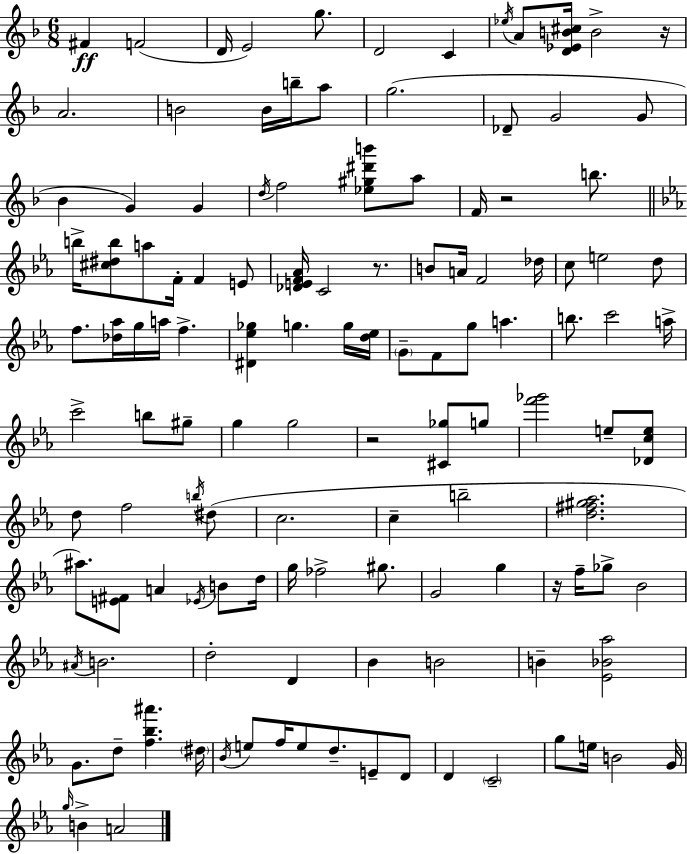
{
  \clef treble
  \numericTimeSignature
  \time 6/8
  \key f \major
  fis'4\ff f'2( | d'16 e'2) g''8. | d'2 c'4 | \acciaccatura { ees''16 } a'8 <d' ees' b' cis''>16 b'2-> r16 | \break a'2. | b'2 b'16 b''16-- a''8 | g''2.( | des'8-- g'2 g'8 | \break bes'4 g'4) g'4 | \acciaccatura { d''16 } f''2 <ees'' gis'' dis''' b'''>8 a''8 | f'16 r2 b''8. | \bar "||" \break \key ees \major b''16-> <cis'' dis'' b''>8 a''8 f'16-. f'4 e'8 | <des' e' f' aes'>16 c'2 r8. | b'8 a'16 f'2 des''16 | c''8 e''2 d''8 | \break f''8. <des'' aes''>16 g''16 a''16 f''4.-> | <dis' ees'' ges''>4 g''4. g''16 <d'' ees''>16 | \parenthesize g'8-- f'8 g''8 a''4. | b''8. c'''2 a''16-> | \break c'''2-> b''8 gis''8-- | g''4 g''2 | r2 <cis' ges''>8 g''8 | <f''' ges'''>2 e''8-- <des' c'' e''>8 | \break d''8 f''2 \acciaccatura { b''16 } dis''8( | c''2. | c''4-- b''2-- | <d'' fis'' gis'' aes''>2. | \break ais''8.) <e' fis'>8 a'4 \acciaccatura { ees'16 } b'8 d''16 | g''16 fes''2-> gis''8. | g'2 g''4 | r16 f''16-- ges''8-> bes'2 | \break \acciaccatura { ais'16 } b'2. | d''2-. d'4 | bes'4 b'2 | b'4-- <ees' bes' aes''>2 | \break g'8. d''8-- <f'' bes'' ais'''>4. \parenthesize dis''16 | \acciaccatura { bes'16 } e''8 f''16 e''8 d''8.-- e'8-- d'8 | d'4 \parenthesize c'2-- | g''8 e''16 b'2 g'16 | \break \grace { g''16 } b'4-> a'2 | \bar "|."
}